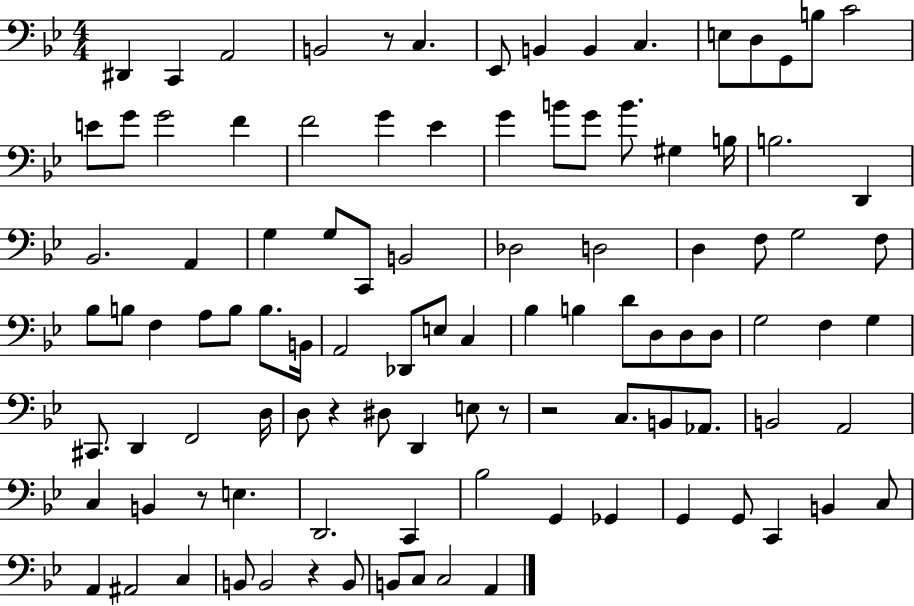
D#2/q C2/q A2/h B2/h R/e C3/q. Eb2/e B2/q B2/q C3/q. E3/e D3/e G2/e B3/e C4/h E4/e G4/e G4/h F4/q F4/h G4/q Eb4/q G4/q B4/e G4/e B4/e. G#3/q B3/s B3/h. D2/q Bb2/h. A2/q G3/q G3/e C2/e B2/h Db3/h D3/h D3/q F3/e G3/h F3/e Bb3/e B3/e F3/q A3/e B3/e B3/e. B2/s A2/h Db2/e E3/e C3/q Bb3/q B3/q D4/e D3/e D3/e D3/e G3/h F3/q G3/q C#2/e. D2/q F2/h D3/s D3/e R/q D#3/e D2/q E3/e R/e R/h C3/e. B2/e Ab2/e. B2/h A2/h C3/q B2/q R/e E3/q. D2/h. C2/q Bb3/h G2/q Gb2/q G2/q G2/e C2/q B2/q C3/e A2/q A#2/h C3/q B2/e B2/h R/q B2/e B2/e C3/e C3/h A2/q